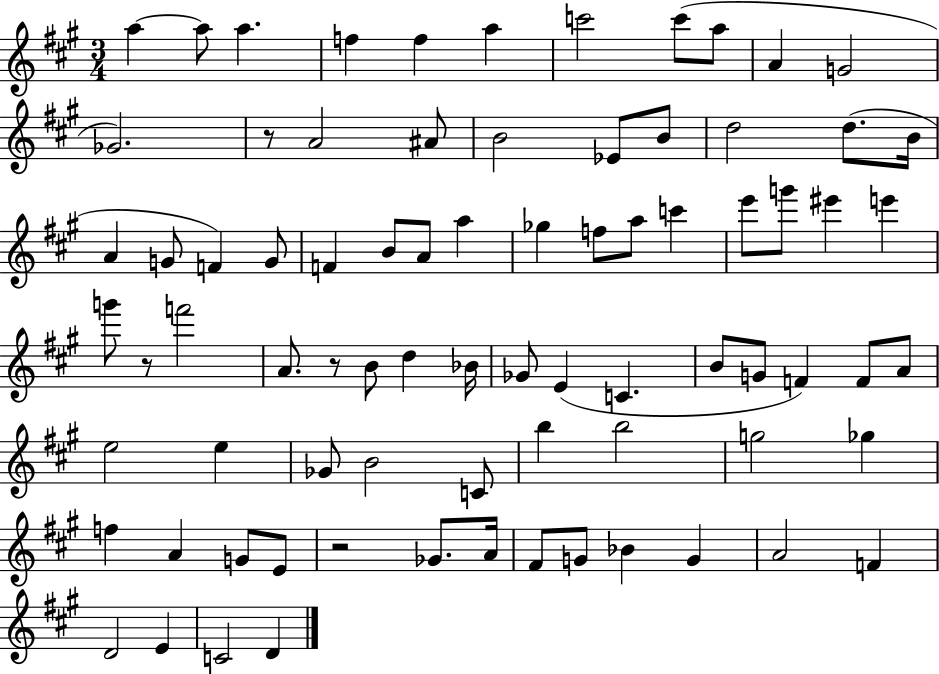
{
  \clef treble
  \numericTimeSignature
  \time 3/4
  \key a \major
  a''4~ a''8 a''4. | f''4 f''4 a''4 | c'''2 c'''8( a''8 | a'4 g'2 | \break ges'2.) | r8 a'2 ais'8 | b'2 ees'8 b'8 | d''2 d''8.( b'16 | \break a'4 g'8 f'4) g'8 | f'4 b'8 a'8 a''4 | ges''4 f''8 a''8 c'''4 | e'''8 g'''8 eis'''4 e'''4 | \break g'''8 r8 f'''2 | a'8. r8 b'8 d''4 bes'16 | ges'8 e'4( c'4. | b'8 g'8 f'4) f'8 a'8 | \break e''2 e''4 | ges'8 b'2 c'8 | b''4 b''2 | g''2 ges''4 | \break f''4 a'4 g'8 e'8 | r2 ges'8. a'16 | fis'8 g'8 bes'4 g'4 | a'2 f'4 | \break d'2 e'4 | c'2 d'4 | \bar "|."
}